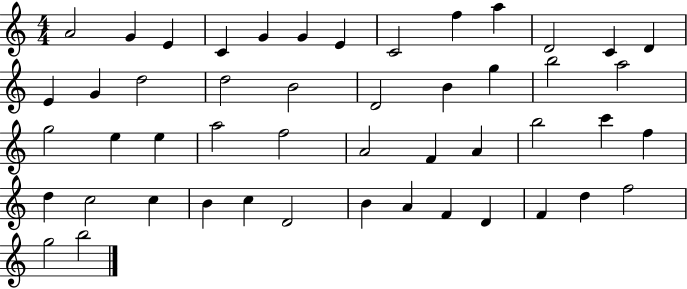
{
  \clef treble
  \numericTimeSignature
  \time 4/4
  \key c \major
  a'2 g'4 e'4 | c'4 g'4 g'4 e'4 | c'2 f''4 a''4 | d'2 c'4 d'4 | \break e'4 g'4 d''2 | d''2 b'2 | d'2 b'4 g''4 | b''2 a''2 | \break g''2 e''4 e''4 | a''2 f''2 | a'2 f'4 a'4 | b''2 c'''4 f''4 | \break d''4 c''2 c''4 | b'4 c''4 d'2 | b'4 a'4 f'4 d'4 | f'4 d''4 f''2 | \break g''2 b''2 | \bar "|."
}